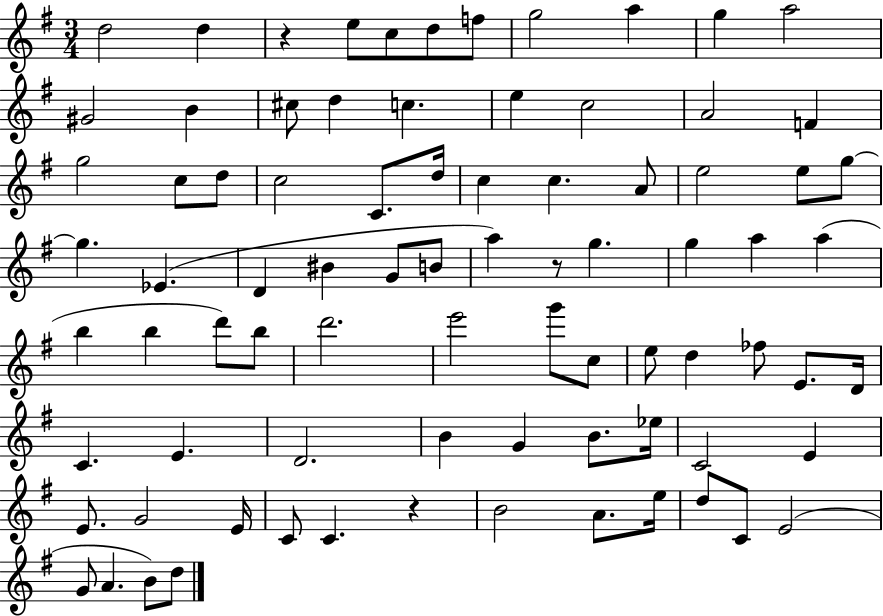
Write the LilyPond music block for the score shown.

{
  \clef treble
  \numericTimeSignature
  \time 3/4
  \key g \major
  d''2 d''4 | r4 e''8 c''8 d''8 f''8 | g''2 a''4 | g''4 a''2 | \break gis'2 b'4 | cis''8 d''4 c''4. | e''4 c''2 | a'2 f'4 | \break g''2 c''8 d''8 | c''2 c'8. d''16 | c''4 c''4. a'8 | e''2 e''8 g''8~ | \break g''4. ees'4.( | d'4 bis'4 g'8 b'8 | a''4) r8 g''4. | g''4 a''4 a''4( | \break b''4 b''4 d'''8) b''8 | d'''2. | e'''2 g'''8 c''8 | e''8 d''4 fes''8 e'8. d'16 | \break c'4. e'4. | d'2. | b'4 g'4 b'8. ees''16 | c'2 e'4 | \break e'8. g'2 e'16 | c'8 c'4. r4 | b'2 a'8. e''16 | d''8 c'8 e'2( | \break g'8 a'4. b'8) d''8 | \bar "|."
}